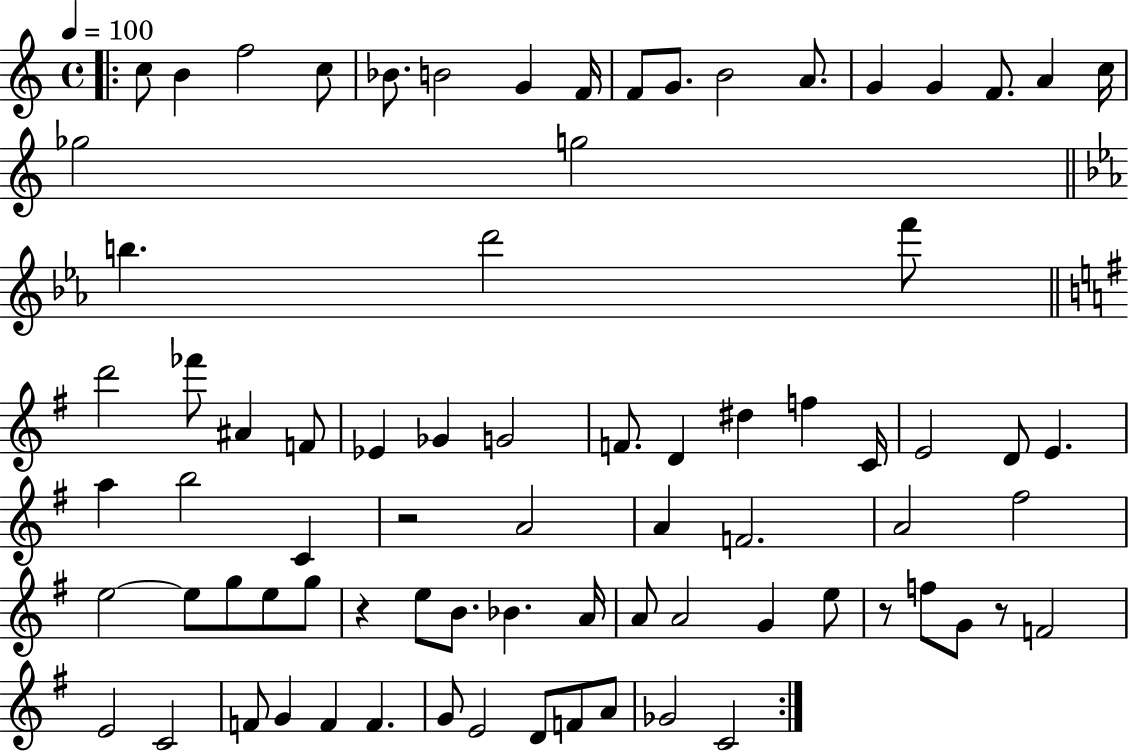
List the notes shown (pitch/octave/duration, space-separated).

C5/e B4/q F5/h C5/e Bb4/e. B4/h G4/q F4/s F4/e G4/e. B4/h A4/e. G4/q G4/q F4/e. A4/q C5/s Gb5/h G5/h B5/q. D6/h F6/e D6/h Fb6/e A#4/q F4/e Eb4/q Gb4/q G4/h F4/e. D4/q D#5/q F5/q C4/s E4/h D4/e E4/q. A5/q B5/h C4/q R/h A4/h A4/q F4/h. A4/h F#5/h E5/h E5/e G5/e E5/e G5/e R/q E5/e B4/e. Bb4/q. A4/s A4/e A4/h G4/q E5/e R/e F5/e G4/e R/e F4/h E4/h C4/h F4/e G4/q F4/q F4/q. G4/e E4/h D4/e F4/e A4/e Gb4/h C4/h